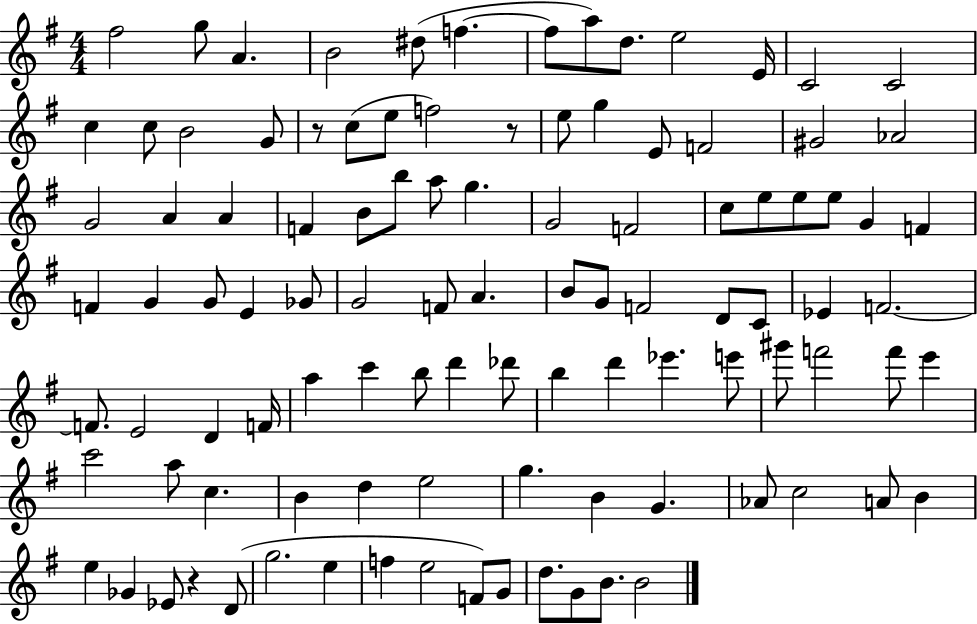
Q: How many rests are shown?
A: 3